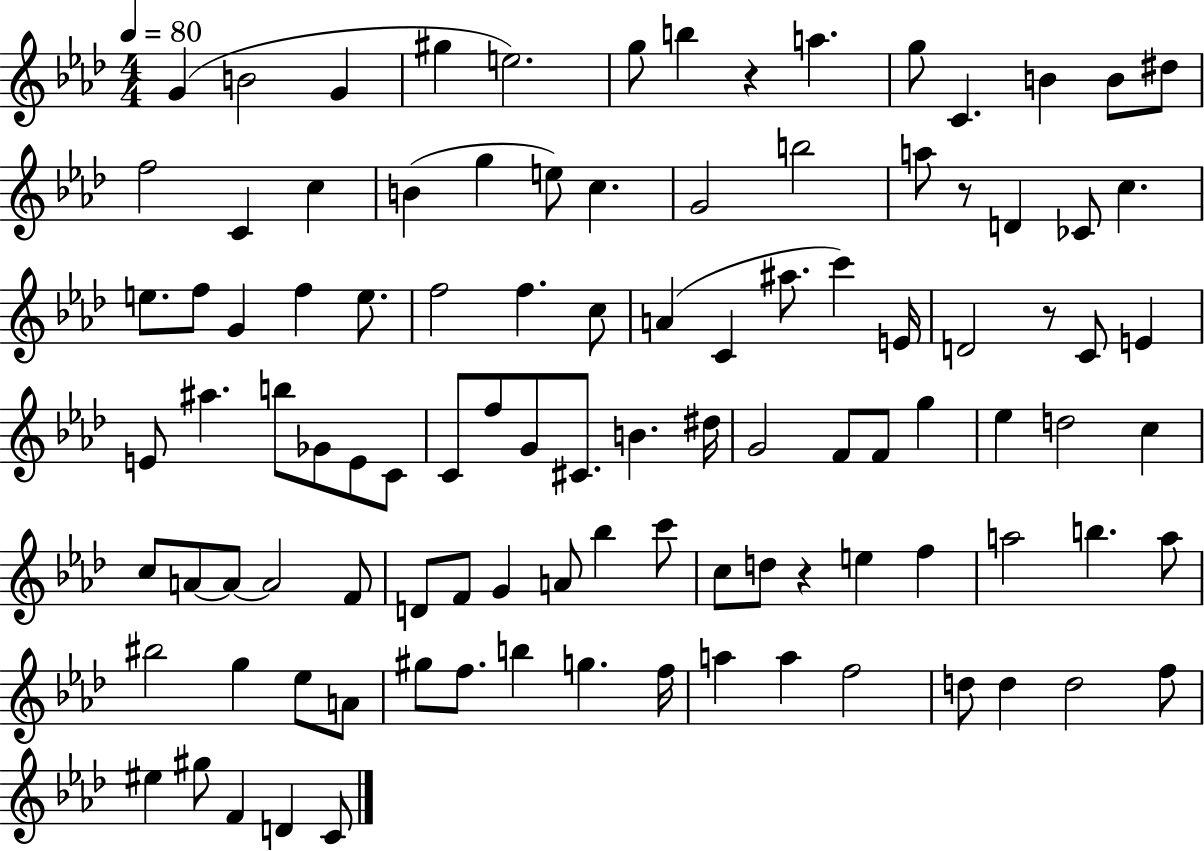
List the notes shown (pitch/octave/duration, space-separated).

G4/q B4/h G4/q G#5/q E5/h. G5/e B5/q R/q A5/q. G5/e C4/q. B4/q B4/e D#5/e F5/h C4/q C5/q B4/q G5/q E5/e C5/q. G4/h B5/h A5/e R/e D4/q Cb4/e C5/q. E5/e. F5/e G4/q F5/q E5/e. F5/h F5/q. C5/e A4/q C4/q A#5/e. C6/q E4/s D4/h R/e C4/e E4/q E4/e A#5/q. B5/e Gb4/e E4/e C4/e C4/e F5/e G4/e C#4/e. B4/q. D#5/s G4/h F4/e F4/e G5/q Eb5/q D5/h C5/q C5/e A4/e A4/e A4/h F4/e D4/e F4/e G4/q A4/e Bb5/q C6/e C5/e D5/e R/q E5/q F5/q A5/h B5/q. A5/e B#5/h G5/q Eb5/e A4/e G#5/e F5/e. B5/q G5/q. F5/s A5/q A5/q F5/h D5/e D5/q D5/h F5/e E#5/q G#5/e F4/q D4/q C4/e